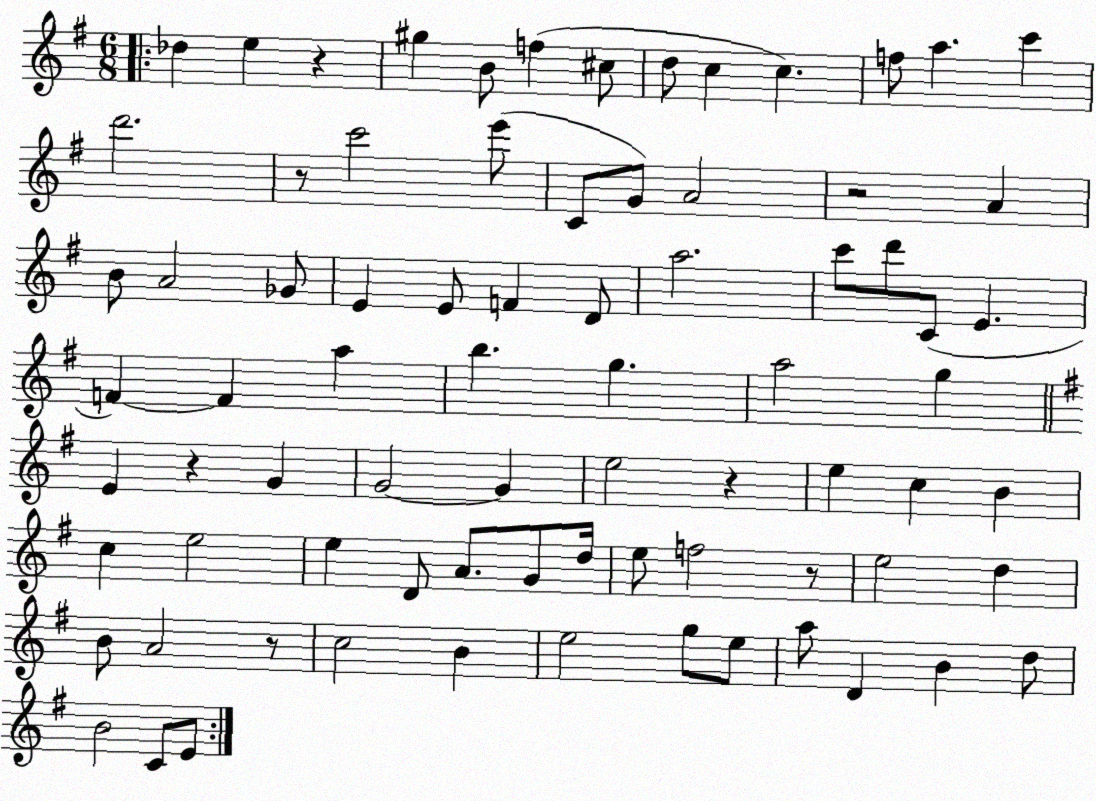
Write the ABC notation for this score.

X:1
T:
M:6/8
L:1/8
K:G
|: _d2 e2 z2 | ^g2 B (=f2 ^c | d c2 c3) | =f a3 c'2 |
d'6 | z c'4 (e' | C G) A4 | z4 A2 |
B A4 _G | E2 E =F2 D | a6 | c' d' (C E3 |
=F2-) =F2 a2 | b3 g3 | a4 g2 ||
K:G
E2 z2 G2 | G4- G2 | e4 z2 | e2 c2 B2 |
c2 e4 | e2 D A3/2 G d/2 | e =f4 z | e4 d2 |
B A4 z | c4 B2 | e4 g e | a D2 B2 d |
B4 C E :|